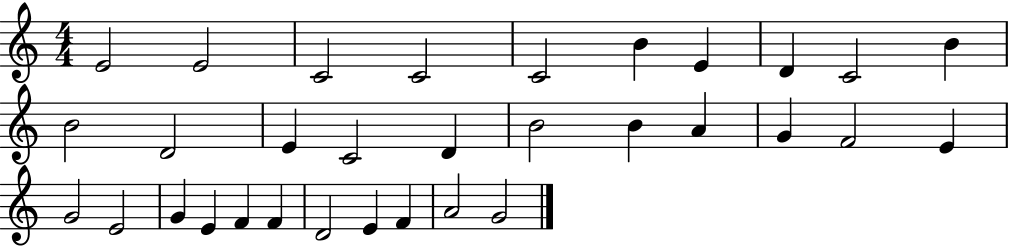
{
  \clef treble
  \numericTimeSignature
  \time 4/4
  \key c \major
  e'2 e'2 | c'2 c'2 | c'2 b'4 e'4 | d'4 c'2 b'4 | \break b'2 d'2 | e'4 c'2 d'4 | b'2 b'4 a'4 | g'4 f'2 e'4 | \break g'2 e'2 | g'4 e'4 f'4 f'4 | d'2 e'4 f'4 | a'2 g'2 | \break \bar "|."
}